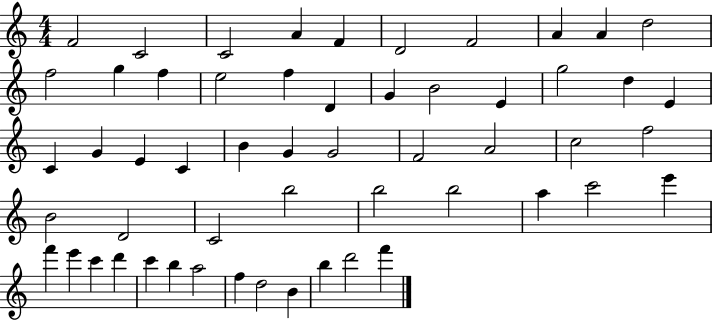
F4/h C4/h C4/h A4/q F4/q D4/h F4/h A4/q A4/q D5/h F5/h G5/q F5/q E5/h F5/q D4/q G4/q B4/h E4/q G5/h D5/q E4/q C4/q G4/q E4/q C4/q B4/q G4/q G4/h F4/h A4/h C5/h F5/h B4/h D4/h C4/h B5/h B5/h B5/h A5/q C6/h E6/q F6/q E6/q C6/q D6/q C6/q B5/q A5/h F5/q D5/h B4/q B5/q D6/h F6/q